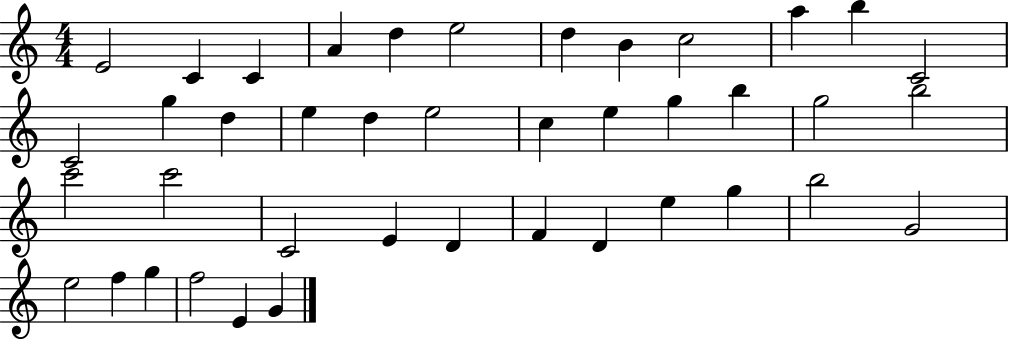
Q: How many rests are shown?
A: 0